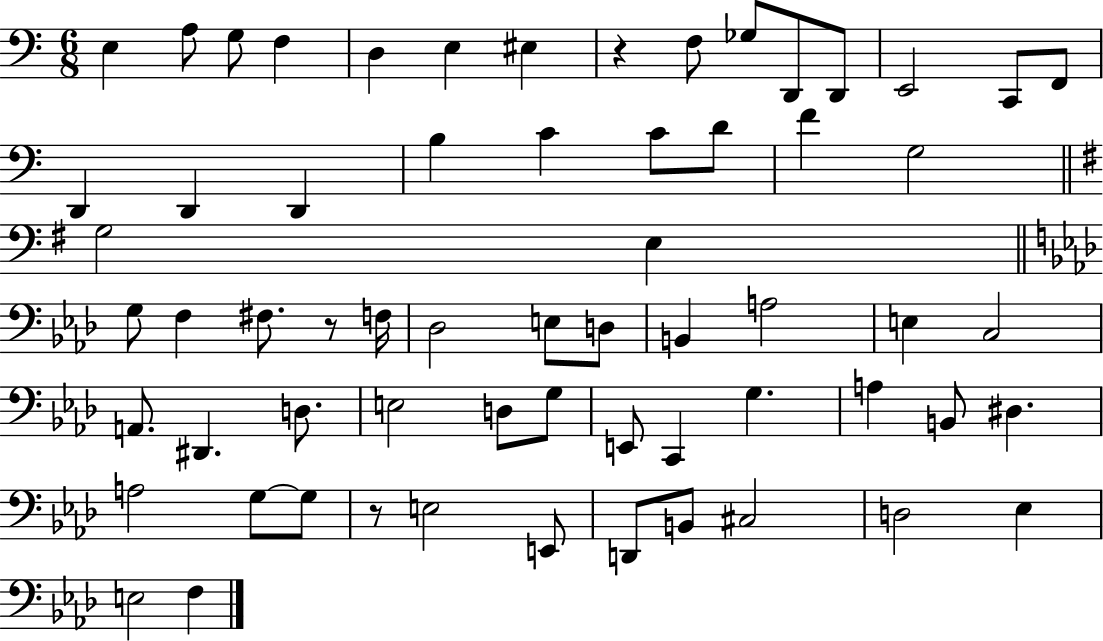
{
  \clef bass
  \numericTimeSignature
  \time 6/8
  \key c \major
  e4 a8 g8 f4 | d4 e4 eis4 | r4 f8 ges8 d,8 d,8 | e,2 c,8 f,8 | \break d,4 d,4 d,4 | b4 c'4 c'8 d'8 | f'4 g2 | \bar "||" \break \key e \minor g2 e4 | \bar "||" \break \key aes \major g8 f4 fis8. r8 f16 | des2 e8 d8 | b,4 a2 | e4 c2 | \break a,8. dis,4. d8. | e2 d8 g8 | e,8 c,4 g4. | a4 b,8 dis4. | \break a2 g8~ g8 | r8 e2 e,8 | d,8 b,8 cis2 | d2 ees4 | \break e2 f4 | \bar "|."
}